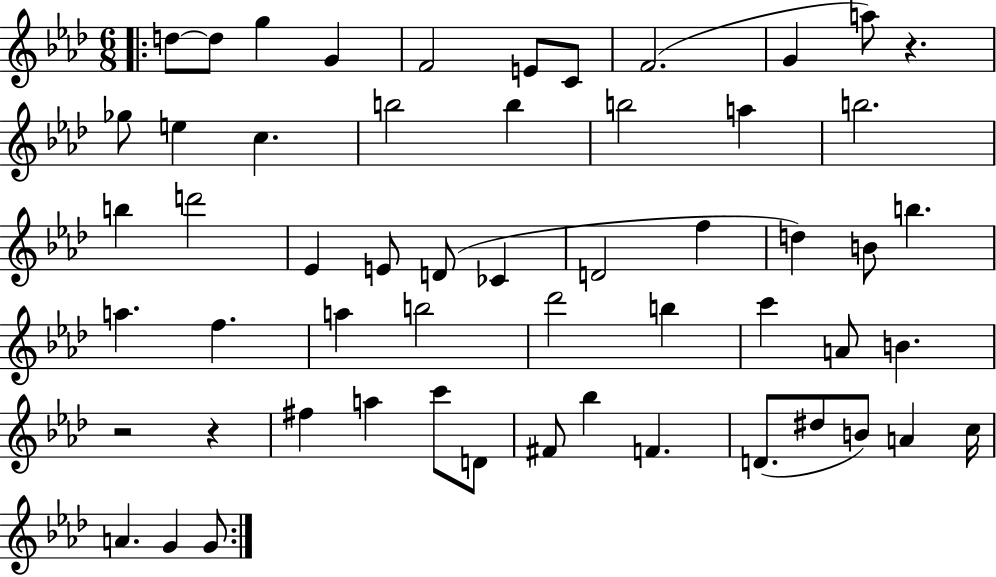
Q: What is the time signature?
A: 6/8